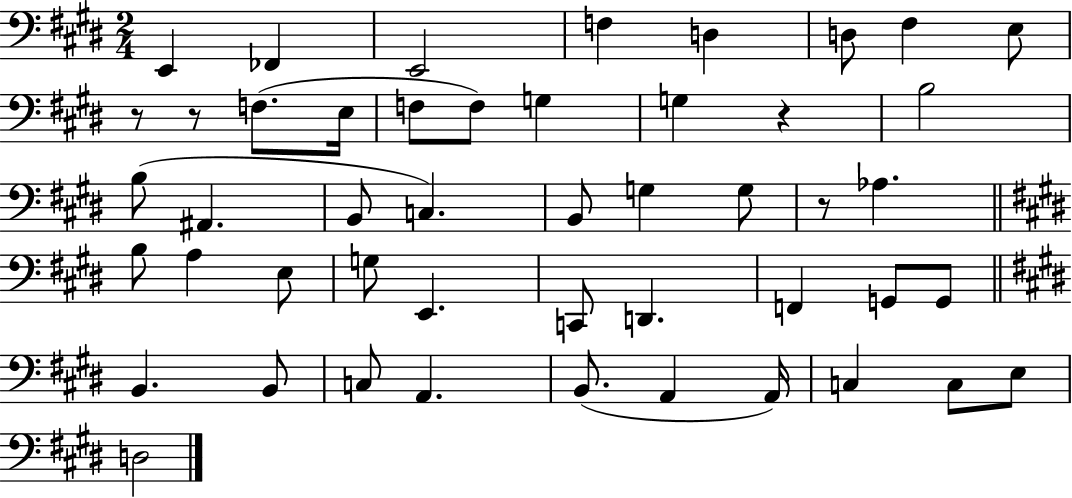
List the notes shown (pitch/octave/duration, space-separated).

E2/q Fb2/q E2/h F3/q D3/q D3/e F#3/q E3/e R/e R/e F3/e. E3/s F3/e F3/e G3/q G3/q R/q B3/h B3/e A#2/q. B2/e C3/q. B2/e G3/q G3/e R/e Ab3/q. B3/e A3/q E3/e G3/e E2/q. C2/e D2/q. F2/q G2/e G2/e B2/q. B2/e C3/e A2/q. B2/e. A2/q A2/s C3/q C3/e E3/e D3/h